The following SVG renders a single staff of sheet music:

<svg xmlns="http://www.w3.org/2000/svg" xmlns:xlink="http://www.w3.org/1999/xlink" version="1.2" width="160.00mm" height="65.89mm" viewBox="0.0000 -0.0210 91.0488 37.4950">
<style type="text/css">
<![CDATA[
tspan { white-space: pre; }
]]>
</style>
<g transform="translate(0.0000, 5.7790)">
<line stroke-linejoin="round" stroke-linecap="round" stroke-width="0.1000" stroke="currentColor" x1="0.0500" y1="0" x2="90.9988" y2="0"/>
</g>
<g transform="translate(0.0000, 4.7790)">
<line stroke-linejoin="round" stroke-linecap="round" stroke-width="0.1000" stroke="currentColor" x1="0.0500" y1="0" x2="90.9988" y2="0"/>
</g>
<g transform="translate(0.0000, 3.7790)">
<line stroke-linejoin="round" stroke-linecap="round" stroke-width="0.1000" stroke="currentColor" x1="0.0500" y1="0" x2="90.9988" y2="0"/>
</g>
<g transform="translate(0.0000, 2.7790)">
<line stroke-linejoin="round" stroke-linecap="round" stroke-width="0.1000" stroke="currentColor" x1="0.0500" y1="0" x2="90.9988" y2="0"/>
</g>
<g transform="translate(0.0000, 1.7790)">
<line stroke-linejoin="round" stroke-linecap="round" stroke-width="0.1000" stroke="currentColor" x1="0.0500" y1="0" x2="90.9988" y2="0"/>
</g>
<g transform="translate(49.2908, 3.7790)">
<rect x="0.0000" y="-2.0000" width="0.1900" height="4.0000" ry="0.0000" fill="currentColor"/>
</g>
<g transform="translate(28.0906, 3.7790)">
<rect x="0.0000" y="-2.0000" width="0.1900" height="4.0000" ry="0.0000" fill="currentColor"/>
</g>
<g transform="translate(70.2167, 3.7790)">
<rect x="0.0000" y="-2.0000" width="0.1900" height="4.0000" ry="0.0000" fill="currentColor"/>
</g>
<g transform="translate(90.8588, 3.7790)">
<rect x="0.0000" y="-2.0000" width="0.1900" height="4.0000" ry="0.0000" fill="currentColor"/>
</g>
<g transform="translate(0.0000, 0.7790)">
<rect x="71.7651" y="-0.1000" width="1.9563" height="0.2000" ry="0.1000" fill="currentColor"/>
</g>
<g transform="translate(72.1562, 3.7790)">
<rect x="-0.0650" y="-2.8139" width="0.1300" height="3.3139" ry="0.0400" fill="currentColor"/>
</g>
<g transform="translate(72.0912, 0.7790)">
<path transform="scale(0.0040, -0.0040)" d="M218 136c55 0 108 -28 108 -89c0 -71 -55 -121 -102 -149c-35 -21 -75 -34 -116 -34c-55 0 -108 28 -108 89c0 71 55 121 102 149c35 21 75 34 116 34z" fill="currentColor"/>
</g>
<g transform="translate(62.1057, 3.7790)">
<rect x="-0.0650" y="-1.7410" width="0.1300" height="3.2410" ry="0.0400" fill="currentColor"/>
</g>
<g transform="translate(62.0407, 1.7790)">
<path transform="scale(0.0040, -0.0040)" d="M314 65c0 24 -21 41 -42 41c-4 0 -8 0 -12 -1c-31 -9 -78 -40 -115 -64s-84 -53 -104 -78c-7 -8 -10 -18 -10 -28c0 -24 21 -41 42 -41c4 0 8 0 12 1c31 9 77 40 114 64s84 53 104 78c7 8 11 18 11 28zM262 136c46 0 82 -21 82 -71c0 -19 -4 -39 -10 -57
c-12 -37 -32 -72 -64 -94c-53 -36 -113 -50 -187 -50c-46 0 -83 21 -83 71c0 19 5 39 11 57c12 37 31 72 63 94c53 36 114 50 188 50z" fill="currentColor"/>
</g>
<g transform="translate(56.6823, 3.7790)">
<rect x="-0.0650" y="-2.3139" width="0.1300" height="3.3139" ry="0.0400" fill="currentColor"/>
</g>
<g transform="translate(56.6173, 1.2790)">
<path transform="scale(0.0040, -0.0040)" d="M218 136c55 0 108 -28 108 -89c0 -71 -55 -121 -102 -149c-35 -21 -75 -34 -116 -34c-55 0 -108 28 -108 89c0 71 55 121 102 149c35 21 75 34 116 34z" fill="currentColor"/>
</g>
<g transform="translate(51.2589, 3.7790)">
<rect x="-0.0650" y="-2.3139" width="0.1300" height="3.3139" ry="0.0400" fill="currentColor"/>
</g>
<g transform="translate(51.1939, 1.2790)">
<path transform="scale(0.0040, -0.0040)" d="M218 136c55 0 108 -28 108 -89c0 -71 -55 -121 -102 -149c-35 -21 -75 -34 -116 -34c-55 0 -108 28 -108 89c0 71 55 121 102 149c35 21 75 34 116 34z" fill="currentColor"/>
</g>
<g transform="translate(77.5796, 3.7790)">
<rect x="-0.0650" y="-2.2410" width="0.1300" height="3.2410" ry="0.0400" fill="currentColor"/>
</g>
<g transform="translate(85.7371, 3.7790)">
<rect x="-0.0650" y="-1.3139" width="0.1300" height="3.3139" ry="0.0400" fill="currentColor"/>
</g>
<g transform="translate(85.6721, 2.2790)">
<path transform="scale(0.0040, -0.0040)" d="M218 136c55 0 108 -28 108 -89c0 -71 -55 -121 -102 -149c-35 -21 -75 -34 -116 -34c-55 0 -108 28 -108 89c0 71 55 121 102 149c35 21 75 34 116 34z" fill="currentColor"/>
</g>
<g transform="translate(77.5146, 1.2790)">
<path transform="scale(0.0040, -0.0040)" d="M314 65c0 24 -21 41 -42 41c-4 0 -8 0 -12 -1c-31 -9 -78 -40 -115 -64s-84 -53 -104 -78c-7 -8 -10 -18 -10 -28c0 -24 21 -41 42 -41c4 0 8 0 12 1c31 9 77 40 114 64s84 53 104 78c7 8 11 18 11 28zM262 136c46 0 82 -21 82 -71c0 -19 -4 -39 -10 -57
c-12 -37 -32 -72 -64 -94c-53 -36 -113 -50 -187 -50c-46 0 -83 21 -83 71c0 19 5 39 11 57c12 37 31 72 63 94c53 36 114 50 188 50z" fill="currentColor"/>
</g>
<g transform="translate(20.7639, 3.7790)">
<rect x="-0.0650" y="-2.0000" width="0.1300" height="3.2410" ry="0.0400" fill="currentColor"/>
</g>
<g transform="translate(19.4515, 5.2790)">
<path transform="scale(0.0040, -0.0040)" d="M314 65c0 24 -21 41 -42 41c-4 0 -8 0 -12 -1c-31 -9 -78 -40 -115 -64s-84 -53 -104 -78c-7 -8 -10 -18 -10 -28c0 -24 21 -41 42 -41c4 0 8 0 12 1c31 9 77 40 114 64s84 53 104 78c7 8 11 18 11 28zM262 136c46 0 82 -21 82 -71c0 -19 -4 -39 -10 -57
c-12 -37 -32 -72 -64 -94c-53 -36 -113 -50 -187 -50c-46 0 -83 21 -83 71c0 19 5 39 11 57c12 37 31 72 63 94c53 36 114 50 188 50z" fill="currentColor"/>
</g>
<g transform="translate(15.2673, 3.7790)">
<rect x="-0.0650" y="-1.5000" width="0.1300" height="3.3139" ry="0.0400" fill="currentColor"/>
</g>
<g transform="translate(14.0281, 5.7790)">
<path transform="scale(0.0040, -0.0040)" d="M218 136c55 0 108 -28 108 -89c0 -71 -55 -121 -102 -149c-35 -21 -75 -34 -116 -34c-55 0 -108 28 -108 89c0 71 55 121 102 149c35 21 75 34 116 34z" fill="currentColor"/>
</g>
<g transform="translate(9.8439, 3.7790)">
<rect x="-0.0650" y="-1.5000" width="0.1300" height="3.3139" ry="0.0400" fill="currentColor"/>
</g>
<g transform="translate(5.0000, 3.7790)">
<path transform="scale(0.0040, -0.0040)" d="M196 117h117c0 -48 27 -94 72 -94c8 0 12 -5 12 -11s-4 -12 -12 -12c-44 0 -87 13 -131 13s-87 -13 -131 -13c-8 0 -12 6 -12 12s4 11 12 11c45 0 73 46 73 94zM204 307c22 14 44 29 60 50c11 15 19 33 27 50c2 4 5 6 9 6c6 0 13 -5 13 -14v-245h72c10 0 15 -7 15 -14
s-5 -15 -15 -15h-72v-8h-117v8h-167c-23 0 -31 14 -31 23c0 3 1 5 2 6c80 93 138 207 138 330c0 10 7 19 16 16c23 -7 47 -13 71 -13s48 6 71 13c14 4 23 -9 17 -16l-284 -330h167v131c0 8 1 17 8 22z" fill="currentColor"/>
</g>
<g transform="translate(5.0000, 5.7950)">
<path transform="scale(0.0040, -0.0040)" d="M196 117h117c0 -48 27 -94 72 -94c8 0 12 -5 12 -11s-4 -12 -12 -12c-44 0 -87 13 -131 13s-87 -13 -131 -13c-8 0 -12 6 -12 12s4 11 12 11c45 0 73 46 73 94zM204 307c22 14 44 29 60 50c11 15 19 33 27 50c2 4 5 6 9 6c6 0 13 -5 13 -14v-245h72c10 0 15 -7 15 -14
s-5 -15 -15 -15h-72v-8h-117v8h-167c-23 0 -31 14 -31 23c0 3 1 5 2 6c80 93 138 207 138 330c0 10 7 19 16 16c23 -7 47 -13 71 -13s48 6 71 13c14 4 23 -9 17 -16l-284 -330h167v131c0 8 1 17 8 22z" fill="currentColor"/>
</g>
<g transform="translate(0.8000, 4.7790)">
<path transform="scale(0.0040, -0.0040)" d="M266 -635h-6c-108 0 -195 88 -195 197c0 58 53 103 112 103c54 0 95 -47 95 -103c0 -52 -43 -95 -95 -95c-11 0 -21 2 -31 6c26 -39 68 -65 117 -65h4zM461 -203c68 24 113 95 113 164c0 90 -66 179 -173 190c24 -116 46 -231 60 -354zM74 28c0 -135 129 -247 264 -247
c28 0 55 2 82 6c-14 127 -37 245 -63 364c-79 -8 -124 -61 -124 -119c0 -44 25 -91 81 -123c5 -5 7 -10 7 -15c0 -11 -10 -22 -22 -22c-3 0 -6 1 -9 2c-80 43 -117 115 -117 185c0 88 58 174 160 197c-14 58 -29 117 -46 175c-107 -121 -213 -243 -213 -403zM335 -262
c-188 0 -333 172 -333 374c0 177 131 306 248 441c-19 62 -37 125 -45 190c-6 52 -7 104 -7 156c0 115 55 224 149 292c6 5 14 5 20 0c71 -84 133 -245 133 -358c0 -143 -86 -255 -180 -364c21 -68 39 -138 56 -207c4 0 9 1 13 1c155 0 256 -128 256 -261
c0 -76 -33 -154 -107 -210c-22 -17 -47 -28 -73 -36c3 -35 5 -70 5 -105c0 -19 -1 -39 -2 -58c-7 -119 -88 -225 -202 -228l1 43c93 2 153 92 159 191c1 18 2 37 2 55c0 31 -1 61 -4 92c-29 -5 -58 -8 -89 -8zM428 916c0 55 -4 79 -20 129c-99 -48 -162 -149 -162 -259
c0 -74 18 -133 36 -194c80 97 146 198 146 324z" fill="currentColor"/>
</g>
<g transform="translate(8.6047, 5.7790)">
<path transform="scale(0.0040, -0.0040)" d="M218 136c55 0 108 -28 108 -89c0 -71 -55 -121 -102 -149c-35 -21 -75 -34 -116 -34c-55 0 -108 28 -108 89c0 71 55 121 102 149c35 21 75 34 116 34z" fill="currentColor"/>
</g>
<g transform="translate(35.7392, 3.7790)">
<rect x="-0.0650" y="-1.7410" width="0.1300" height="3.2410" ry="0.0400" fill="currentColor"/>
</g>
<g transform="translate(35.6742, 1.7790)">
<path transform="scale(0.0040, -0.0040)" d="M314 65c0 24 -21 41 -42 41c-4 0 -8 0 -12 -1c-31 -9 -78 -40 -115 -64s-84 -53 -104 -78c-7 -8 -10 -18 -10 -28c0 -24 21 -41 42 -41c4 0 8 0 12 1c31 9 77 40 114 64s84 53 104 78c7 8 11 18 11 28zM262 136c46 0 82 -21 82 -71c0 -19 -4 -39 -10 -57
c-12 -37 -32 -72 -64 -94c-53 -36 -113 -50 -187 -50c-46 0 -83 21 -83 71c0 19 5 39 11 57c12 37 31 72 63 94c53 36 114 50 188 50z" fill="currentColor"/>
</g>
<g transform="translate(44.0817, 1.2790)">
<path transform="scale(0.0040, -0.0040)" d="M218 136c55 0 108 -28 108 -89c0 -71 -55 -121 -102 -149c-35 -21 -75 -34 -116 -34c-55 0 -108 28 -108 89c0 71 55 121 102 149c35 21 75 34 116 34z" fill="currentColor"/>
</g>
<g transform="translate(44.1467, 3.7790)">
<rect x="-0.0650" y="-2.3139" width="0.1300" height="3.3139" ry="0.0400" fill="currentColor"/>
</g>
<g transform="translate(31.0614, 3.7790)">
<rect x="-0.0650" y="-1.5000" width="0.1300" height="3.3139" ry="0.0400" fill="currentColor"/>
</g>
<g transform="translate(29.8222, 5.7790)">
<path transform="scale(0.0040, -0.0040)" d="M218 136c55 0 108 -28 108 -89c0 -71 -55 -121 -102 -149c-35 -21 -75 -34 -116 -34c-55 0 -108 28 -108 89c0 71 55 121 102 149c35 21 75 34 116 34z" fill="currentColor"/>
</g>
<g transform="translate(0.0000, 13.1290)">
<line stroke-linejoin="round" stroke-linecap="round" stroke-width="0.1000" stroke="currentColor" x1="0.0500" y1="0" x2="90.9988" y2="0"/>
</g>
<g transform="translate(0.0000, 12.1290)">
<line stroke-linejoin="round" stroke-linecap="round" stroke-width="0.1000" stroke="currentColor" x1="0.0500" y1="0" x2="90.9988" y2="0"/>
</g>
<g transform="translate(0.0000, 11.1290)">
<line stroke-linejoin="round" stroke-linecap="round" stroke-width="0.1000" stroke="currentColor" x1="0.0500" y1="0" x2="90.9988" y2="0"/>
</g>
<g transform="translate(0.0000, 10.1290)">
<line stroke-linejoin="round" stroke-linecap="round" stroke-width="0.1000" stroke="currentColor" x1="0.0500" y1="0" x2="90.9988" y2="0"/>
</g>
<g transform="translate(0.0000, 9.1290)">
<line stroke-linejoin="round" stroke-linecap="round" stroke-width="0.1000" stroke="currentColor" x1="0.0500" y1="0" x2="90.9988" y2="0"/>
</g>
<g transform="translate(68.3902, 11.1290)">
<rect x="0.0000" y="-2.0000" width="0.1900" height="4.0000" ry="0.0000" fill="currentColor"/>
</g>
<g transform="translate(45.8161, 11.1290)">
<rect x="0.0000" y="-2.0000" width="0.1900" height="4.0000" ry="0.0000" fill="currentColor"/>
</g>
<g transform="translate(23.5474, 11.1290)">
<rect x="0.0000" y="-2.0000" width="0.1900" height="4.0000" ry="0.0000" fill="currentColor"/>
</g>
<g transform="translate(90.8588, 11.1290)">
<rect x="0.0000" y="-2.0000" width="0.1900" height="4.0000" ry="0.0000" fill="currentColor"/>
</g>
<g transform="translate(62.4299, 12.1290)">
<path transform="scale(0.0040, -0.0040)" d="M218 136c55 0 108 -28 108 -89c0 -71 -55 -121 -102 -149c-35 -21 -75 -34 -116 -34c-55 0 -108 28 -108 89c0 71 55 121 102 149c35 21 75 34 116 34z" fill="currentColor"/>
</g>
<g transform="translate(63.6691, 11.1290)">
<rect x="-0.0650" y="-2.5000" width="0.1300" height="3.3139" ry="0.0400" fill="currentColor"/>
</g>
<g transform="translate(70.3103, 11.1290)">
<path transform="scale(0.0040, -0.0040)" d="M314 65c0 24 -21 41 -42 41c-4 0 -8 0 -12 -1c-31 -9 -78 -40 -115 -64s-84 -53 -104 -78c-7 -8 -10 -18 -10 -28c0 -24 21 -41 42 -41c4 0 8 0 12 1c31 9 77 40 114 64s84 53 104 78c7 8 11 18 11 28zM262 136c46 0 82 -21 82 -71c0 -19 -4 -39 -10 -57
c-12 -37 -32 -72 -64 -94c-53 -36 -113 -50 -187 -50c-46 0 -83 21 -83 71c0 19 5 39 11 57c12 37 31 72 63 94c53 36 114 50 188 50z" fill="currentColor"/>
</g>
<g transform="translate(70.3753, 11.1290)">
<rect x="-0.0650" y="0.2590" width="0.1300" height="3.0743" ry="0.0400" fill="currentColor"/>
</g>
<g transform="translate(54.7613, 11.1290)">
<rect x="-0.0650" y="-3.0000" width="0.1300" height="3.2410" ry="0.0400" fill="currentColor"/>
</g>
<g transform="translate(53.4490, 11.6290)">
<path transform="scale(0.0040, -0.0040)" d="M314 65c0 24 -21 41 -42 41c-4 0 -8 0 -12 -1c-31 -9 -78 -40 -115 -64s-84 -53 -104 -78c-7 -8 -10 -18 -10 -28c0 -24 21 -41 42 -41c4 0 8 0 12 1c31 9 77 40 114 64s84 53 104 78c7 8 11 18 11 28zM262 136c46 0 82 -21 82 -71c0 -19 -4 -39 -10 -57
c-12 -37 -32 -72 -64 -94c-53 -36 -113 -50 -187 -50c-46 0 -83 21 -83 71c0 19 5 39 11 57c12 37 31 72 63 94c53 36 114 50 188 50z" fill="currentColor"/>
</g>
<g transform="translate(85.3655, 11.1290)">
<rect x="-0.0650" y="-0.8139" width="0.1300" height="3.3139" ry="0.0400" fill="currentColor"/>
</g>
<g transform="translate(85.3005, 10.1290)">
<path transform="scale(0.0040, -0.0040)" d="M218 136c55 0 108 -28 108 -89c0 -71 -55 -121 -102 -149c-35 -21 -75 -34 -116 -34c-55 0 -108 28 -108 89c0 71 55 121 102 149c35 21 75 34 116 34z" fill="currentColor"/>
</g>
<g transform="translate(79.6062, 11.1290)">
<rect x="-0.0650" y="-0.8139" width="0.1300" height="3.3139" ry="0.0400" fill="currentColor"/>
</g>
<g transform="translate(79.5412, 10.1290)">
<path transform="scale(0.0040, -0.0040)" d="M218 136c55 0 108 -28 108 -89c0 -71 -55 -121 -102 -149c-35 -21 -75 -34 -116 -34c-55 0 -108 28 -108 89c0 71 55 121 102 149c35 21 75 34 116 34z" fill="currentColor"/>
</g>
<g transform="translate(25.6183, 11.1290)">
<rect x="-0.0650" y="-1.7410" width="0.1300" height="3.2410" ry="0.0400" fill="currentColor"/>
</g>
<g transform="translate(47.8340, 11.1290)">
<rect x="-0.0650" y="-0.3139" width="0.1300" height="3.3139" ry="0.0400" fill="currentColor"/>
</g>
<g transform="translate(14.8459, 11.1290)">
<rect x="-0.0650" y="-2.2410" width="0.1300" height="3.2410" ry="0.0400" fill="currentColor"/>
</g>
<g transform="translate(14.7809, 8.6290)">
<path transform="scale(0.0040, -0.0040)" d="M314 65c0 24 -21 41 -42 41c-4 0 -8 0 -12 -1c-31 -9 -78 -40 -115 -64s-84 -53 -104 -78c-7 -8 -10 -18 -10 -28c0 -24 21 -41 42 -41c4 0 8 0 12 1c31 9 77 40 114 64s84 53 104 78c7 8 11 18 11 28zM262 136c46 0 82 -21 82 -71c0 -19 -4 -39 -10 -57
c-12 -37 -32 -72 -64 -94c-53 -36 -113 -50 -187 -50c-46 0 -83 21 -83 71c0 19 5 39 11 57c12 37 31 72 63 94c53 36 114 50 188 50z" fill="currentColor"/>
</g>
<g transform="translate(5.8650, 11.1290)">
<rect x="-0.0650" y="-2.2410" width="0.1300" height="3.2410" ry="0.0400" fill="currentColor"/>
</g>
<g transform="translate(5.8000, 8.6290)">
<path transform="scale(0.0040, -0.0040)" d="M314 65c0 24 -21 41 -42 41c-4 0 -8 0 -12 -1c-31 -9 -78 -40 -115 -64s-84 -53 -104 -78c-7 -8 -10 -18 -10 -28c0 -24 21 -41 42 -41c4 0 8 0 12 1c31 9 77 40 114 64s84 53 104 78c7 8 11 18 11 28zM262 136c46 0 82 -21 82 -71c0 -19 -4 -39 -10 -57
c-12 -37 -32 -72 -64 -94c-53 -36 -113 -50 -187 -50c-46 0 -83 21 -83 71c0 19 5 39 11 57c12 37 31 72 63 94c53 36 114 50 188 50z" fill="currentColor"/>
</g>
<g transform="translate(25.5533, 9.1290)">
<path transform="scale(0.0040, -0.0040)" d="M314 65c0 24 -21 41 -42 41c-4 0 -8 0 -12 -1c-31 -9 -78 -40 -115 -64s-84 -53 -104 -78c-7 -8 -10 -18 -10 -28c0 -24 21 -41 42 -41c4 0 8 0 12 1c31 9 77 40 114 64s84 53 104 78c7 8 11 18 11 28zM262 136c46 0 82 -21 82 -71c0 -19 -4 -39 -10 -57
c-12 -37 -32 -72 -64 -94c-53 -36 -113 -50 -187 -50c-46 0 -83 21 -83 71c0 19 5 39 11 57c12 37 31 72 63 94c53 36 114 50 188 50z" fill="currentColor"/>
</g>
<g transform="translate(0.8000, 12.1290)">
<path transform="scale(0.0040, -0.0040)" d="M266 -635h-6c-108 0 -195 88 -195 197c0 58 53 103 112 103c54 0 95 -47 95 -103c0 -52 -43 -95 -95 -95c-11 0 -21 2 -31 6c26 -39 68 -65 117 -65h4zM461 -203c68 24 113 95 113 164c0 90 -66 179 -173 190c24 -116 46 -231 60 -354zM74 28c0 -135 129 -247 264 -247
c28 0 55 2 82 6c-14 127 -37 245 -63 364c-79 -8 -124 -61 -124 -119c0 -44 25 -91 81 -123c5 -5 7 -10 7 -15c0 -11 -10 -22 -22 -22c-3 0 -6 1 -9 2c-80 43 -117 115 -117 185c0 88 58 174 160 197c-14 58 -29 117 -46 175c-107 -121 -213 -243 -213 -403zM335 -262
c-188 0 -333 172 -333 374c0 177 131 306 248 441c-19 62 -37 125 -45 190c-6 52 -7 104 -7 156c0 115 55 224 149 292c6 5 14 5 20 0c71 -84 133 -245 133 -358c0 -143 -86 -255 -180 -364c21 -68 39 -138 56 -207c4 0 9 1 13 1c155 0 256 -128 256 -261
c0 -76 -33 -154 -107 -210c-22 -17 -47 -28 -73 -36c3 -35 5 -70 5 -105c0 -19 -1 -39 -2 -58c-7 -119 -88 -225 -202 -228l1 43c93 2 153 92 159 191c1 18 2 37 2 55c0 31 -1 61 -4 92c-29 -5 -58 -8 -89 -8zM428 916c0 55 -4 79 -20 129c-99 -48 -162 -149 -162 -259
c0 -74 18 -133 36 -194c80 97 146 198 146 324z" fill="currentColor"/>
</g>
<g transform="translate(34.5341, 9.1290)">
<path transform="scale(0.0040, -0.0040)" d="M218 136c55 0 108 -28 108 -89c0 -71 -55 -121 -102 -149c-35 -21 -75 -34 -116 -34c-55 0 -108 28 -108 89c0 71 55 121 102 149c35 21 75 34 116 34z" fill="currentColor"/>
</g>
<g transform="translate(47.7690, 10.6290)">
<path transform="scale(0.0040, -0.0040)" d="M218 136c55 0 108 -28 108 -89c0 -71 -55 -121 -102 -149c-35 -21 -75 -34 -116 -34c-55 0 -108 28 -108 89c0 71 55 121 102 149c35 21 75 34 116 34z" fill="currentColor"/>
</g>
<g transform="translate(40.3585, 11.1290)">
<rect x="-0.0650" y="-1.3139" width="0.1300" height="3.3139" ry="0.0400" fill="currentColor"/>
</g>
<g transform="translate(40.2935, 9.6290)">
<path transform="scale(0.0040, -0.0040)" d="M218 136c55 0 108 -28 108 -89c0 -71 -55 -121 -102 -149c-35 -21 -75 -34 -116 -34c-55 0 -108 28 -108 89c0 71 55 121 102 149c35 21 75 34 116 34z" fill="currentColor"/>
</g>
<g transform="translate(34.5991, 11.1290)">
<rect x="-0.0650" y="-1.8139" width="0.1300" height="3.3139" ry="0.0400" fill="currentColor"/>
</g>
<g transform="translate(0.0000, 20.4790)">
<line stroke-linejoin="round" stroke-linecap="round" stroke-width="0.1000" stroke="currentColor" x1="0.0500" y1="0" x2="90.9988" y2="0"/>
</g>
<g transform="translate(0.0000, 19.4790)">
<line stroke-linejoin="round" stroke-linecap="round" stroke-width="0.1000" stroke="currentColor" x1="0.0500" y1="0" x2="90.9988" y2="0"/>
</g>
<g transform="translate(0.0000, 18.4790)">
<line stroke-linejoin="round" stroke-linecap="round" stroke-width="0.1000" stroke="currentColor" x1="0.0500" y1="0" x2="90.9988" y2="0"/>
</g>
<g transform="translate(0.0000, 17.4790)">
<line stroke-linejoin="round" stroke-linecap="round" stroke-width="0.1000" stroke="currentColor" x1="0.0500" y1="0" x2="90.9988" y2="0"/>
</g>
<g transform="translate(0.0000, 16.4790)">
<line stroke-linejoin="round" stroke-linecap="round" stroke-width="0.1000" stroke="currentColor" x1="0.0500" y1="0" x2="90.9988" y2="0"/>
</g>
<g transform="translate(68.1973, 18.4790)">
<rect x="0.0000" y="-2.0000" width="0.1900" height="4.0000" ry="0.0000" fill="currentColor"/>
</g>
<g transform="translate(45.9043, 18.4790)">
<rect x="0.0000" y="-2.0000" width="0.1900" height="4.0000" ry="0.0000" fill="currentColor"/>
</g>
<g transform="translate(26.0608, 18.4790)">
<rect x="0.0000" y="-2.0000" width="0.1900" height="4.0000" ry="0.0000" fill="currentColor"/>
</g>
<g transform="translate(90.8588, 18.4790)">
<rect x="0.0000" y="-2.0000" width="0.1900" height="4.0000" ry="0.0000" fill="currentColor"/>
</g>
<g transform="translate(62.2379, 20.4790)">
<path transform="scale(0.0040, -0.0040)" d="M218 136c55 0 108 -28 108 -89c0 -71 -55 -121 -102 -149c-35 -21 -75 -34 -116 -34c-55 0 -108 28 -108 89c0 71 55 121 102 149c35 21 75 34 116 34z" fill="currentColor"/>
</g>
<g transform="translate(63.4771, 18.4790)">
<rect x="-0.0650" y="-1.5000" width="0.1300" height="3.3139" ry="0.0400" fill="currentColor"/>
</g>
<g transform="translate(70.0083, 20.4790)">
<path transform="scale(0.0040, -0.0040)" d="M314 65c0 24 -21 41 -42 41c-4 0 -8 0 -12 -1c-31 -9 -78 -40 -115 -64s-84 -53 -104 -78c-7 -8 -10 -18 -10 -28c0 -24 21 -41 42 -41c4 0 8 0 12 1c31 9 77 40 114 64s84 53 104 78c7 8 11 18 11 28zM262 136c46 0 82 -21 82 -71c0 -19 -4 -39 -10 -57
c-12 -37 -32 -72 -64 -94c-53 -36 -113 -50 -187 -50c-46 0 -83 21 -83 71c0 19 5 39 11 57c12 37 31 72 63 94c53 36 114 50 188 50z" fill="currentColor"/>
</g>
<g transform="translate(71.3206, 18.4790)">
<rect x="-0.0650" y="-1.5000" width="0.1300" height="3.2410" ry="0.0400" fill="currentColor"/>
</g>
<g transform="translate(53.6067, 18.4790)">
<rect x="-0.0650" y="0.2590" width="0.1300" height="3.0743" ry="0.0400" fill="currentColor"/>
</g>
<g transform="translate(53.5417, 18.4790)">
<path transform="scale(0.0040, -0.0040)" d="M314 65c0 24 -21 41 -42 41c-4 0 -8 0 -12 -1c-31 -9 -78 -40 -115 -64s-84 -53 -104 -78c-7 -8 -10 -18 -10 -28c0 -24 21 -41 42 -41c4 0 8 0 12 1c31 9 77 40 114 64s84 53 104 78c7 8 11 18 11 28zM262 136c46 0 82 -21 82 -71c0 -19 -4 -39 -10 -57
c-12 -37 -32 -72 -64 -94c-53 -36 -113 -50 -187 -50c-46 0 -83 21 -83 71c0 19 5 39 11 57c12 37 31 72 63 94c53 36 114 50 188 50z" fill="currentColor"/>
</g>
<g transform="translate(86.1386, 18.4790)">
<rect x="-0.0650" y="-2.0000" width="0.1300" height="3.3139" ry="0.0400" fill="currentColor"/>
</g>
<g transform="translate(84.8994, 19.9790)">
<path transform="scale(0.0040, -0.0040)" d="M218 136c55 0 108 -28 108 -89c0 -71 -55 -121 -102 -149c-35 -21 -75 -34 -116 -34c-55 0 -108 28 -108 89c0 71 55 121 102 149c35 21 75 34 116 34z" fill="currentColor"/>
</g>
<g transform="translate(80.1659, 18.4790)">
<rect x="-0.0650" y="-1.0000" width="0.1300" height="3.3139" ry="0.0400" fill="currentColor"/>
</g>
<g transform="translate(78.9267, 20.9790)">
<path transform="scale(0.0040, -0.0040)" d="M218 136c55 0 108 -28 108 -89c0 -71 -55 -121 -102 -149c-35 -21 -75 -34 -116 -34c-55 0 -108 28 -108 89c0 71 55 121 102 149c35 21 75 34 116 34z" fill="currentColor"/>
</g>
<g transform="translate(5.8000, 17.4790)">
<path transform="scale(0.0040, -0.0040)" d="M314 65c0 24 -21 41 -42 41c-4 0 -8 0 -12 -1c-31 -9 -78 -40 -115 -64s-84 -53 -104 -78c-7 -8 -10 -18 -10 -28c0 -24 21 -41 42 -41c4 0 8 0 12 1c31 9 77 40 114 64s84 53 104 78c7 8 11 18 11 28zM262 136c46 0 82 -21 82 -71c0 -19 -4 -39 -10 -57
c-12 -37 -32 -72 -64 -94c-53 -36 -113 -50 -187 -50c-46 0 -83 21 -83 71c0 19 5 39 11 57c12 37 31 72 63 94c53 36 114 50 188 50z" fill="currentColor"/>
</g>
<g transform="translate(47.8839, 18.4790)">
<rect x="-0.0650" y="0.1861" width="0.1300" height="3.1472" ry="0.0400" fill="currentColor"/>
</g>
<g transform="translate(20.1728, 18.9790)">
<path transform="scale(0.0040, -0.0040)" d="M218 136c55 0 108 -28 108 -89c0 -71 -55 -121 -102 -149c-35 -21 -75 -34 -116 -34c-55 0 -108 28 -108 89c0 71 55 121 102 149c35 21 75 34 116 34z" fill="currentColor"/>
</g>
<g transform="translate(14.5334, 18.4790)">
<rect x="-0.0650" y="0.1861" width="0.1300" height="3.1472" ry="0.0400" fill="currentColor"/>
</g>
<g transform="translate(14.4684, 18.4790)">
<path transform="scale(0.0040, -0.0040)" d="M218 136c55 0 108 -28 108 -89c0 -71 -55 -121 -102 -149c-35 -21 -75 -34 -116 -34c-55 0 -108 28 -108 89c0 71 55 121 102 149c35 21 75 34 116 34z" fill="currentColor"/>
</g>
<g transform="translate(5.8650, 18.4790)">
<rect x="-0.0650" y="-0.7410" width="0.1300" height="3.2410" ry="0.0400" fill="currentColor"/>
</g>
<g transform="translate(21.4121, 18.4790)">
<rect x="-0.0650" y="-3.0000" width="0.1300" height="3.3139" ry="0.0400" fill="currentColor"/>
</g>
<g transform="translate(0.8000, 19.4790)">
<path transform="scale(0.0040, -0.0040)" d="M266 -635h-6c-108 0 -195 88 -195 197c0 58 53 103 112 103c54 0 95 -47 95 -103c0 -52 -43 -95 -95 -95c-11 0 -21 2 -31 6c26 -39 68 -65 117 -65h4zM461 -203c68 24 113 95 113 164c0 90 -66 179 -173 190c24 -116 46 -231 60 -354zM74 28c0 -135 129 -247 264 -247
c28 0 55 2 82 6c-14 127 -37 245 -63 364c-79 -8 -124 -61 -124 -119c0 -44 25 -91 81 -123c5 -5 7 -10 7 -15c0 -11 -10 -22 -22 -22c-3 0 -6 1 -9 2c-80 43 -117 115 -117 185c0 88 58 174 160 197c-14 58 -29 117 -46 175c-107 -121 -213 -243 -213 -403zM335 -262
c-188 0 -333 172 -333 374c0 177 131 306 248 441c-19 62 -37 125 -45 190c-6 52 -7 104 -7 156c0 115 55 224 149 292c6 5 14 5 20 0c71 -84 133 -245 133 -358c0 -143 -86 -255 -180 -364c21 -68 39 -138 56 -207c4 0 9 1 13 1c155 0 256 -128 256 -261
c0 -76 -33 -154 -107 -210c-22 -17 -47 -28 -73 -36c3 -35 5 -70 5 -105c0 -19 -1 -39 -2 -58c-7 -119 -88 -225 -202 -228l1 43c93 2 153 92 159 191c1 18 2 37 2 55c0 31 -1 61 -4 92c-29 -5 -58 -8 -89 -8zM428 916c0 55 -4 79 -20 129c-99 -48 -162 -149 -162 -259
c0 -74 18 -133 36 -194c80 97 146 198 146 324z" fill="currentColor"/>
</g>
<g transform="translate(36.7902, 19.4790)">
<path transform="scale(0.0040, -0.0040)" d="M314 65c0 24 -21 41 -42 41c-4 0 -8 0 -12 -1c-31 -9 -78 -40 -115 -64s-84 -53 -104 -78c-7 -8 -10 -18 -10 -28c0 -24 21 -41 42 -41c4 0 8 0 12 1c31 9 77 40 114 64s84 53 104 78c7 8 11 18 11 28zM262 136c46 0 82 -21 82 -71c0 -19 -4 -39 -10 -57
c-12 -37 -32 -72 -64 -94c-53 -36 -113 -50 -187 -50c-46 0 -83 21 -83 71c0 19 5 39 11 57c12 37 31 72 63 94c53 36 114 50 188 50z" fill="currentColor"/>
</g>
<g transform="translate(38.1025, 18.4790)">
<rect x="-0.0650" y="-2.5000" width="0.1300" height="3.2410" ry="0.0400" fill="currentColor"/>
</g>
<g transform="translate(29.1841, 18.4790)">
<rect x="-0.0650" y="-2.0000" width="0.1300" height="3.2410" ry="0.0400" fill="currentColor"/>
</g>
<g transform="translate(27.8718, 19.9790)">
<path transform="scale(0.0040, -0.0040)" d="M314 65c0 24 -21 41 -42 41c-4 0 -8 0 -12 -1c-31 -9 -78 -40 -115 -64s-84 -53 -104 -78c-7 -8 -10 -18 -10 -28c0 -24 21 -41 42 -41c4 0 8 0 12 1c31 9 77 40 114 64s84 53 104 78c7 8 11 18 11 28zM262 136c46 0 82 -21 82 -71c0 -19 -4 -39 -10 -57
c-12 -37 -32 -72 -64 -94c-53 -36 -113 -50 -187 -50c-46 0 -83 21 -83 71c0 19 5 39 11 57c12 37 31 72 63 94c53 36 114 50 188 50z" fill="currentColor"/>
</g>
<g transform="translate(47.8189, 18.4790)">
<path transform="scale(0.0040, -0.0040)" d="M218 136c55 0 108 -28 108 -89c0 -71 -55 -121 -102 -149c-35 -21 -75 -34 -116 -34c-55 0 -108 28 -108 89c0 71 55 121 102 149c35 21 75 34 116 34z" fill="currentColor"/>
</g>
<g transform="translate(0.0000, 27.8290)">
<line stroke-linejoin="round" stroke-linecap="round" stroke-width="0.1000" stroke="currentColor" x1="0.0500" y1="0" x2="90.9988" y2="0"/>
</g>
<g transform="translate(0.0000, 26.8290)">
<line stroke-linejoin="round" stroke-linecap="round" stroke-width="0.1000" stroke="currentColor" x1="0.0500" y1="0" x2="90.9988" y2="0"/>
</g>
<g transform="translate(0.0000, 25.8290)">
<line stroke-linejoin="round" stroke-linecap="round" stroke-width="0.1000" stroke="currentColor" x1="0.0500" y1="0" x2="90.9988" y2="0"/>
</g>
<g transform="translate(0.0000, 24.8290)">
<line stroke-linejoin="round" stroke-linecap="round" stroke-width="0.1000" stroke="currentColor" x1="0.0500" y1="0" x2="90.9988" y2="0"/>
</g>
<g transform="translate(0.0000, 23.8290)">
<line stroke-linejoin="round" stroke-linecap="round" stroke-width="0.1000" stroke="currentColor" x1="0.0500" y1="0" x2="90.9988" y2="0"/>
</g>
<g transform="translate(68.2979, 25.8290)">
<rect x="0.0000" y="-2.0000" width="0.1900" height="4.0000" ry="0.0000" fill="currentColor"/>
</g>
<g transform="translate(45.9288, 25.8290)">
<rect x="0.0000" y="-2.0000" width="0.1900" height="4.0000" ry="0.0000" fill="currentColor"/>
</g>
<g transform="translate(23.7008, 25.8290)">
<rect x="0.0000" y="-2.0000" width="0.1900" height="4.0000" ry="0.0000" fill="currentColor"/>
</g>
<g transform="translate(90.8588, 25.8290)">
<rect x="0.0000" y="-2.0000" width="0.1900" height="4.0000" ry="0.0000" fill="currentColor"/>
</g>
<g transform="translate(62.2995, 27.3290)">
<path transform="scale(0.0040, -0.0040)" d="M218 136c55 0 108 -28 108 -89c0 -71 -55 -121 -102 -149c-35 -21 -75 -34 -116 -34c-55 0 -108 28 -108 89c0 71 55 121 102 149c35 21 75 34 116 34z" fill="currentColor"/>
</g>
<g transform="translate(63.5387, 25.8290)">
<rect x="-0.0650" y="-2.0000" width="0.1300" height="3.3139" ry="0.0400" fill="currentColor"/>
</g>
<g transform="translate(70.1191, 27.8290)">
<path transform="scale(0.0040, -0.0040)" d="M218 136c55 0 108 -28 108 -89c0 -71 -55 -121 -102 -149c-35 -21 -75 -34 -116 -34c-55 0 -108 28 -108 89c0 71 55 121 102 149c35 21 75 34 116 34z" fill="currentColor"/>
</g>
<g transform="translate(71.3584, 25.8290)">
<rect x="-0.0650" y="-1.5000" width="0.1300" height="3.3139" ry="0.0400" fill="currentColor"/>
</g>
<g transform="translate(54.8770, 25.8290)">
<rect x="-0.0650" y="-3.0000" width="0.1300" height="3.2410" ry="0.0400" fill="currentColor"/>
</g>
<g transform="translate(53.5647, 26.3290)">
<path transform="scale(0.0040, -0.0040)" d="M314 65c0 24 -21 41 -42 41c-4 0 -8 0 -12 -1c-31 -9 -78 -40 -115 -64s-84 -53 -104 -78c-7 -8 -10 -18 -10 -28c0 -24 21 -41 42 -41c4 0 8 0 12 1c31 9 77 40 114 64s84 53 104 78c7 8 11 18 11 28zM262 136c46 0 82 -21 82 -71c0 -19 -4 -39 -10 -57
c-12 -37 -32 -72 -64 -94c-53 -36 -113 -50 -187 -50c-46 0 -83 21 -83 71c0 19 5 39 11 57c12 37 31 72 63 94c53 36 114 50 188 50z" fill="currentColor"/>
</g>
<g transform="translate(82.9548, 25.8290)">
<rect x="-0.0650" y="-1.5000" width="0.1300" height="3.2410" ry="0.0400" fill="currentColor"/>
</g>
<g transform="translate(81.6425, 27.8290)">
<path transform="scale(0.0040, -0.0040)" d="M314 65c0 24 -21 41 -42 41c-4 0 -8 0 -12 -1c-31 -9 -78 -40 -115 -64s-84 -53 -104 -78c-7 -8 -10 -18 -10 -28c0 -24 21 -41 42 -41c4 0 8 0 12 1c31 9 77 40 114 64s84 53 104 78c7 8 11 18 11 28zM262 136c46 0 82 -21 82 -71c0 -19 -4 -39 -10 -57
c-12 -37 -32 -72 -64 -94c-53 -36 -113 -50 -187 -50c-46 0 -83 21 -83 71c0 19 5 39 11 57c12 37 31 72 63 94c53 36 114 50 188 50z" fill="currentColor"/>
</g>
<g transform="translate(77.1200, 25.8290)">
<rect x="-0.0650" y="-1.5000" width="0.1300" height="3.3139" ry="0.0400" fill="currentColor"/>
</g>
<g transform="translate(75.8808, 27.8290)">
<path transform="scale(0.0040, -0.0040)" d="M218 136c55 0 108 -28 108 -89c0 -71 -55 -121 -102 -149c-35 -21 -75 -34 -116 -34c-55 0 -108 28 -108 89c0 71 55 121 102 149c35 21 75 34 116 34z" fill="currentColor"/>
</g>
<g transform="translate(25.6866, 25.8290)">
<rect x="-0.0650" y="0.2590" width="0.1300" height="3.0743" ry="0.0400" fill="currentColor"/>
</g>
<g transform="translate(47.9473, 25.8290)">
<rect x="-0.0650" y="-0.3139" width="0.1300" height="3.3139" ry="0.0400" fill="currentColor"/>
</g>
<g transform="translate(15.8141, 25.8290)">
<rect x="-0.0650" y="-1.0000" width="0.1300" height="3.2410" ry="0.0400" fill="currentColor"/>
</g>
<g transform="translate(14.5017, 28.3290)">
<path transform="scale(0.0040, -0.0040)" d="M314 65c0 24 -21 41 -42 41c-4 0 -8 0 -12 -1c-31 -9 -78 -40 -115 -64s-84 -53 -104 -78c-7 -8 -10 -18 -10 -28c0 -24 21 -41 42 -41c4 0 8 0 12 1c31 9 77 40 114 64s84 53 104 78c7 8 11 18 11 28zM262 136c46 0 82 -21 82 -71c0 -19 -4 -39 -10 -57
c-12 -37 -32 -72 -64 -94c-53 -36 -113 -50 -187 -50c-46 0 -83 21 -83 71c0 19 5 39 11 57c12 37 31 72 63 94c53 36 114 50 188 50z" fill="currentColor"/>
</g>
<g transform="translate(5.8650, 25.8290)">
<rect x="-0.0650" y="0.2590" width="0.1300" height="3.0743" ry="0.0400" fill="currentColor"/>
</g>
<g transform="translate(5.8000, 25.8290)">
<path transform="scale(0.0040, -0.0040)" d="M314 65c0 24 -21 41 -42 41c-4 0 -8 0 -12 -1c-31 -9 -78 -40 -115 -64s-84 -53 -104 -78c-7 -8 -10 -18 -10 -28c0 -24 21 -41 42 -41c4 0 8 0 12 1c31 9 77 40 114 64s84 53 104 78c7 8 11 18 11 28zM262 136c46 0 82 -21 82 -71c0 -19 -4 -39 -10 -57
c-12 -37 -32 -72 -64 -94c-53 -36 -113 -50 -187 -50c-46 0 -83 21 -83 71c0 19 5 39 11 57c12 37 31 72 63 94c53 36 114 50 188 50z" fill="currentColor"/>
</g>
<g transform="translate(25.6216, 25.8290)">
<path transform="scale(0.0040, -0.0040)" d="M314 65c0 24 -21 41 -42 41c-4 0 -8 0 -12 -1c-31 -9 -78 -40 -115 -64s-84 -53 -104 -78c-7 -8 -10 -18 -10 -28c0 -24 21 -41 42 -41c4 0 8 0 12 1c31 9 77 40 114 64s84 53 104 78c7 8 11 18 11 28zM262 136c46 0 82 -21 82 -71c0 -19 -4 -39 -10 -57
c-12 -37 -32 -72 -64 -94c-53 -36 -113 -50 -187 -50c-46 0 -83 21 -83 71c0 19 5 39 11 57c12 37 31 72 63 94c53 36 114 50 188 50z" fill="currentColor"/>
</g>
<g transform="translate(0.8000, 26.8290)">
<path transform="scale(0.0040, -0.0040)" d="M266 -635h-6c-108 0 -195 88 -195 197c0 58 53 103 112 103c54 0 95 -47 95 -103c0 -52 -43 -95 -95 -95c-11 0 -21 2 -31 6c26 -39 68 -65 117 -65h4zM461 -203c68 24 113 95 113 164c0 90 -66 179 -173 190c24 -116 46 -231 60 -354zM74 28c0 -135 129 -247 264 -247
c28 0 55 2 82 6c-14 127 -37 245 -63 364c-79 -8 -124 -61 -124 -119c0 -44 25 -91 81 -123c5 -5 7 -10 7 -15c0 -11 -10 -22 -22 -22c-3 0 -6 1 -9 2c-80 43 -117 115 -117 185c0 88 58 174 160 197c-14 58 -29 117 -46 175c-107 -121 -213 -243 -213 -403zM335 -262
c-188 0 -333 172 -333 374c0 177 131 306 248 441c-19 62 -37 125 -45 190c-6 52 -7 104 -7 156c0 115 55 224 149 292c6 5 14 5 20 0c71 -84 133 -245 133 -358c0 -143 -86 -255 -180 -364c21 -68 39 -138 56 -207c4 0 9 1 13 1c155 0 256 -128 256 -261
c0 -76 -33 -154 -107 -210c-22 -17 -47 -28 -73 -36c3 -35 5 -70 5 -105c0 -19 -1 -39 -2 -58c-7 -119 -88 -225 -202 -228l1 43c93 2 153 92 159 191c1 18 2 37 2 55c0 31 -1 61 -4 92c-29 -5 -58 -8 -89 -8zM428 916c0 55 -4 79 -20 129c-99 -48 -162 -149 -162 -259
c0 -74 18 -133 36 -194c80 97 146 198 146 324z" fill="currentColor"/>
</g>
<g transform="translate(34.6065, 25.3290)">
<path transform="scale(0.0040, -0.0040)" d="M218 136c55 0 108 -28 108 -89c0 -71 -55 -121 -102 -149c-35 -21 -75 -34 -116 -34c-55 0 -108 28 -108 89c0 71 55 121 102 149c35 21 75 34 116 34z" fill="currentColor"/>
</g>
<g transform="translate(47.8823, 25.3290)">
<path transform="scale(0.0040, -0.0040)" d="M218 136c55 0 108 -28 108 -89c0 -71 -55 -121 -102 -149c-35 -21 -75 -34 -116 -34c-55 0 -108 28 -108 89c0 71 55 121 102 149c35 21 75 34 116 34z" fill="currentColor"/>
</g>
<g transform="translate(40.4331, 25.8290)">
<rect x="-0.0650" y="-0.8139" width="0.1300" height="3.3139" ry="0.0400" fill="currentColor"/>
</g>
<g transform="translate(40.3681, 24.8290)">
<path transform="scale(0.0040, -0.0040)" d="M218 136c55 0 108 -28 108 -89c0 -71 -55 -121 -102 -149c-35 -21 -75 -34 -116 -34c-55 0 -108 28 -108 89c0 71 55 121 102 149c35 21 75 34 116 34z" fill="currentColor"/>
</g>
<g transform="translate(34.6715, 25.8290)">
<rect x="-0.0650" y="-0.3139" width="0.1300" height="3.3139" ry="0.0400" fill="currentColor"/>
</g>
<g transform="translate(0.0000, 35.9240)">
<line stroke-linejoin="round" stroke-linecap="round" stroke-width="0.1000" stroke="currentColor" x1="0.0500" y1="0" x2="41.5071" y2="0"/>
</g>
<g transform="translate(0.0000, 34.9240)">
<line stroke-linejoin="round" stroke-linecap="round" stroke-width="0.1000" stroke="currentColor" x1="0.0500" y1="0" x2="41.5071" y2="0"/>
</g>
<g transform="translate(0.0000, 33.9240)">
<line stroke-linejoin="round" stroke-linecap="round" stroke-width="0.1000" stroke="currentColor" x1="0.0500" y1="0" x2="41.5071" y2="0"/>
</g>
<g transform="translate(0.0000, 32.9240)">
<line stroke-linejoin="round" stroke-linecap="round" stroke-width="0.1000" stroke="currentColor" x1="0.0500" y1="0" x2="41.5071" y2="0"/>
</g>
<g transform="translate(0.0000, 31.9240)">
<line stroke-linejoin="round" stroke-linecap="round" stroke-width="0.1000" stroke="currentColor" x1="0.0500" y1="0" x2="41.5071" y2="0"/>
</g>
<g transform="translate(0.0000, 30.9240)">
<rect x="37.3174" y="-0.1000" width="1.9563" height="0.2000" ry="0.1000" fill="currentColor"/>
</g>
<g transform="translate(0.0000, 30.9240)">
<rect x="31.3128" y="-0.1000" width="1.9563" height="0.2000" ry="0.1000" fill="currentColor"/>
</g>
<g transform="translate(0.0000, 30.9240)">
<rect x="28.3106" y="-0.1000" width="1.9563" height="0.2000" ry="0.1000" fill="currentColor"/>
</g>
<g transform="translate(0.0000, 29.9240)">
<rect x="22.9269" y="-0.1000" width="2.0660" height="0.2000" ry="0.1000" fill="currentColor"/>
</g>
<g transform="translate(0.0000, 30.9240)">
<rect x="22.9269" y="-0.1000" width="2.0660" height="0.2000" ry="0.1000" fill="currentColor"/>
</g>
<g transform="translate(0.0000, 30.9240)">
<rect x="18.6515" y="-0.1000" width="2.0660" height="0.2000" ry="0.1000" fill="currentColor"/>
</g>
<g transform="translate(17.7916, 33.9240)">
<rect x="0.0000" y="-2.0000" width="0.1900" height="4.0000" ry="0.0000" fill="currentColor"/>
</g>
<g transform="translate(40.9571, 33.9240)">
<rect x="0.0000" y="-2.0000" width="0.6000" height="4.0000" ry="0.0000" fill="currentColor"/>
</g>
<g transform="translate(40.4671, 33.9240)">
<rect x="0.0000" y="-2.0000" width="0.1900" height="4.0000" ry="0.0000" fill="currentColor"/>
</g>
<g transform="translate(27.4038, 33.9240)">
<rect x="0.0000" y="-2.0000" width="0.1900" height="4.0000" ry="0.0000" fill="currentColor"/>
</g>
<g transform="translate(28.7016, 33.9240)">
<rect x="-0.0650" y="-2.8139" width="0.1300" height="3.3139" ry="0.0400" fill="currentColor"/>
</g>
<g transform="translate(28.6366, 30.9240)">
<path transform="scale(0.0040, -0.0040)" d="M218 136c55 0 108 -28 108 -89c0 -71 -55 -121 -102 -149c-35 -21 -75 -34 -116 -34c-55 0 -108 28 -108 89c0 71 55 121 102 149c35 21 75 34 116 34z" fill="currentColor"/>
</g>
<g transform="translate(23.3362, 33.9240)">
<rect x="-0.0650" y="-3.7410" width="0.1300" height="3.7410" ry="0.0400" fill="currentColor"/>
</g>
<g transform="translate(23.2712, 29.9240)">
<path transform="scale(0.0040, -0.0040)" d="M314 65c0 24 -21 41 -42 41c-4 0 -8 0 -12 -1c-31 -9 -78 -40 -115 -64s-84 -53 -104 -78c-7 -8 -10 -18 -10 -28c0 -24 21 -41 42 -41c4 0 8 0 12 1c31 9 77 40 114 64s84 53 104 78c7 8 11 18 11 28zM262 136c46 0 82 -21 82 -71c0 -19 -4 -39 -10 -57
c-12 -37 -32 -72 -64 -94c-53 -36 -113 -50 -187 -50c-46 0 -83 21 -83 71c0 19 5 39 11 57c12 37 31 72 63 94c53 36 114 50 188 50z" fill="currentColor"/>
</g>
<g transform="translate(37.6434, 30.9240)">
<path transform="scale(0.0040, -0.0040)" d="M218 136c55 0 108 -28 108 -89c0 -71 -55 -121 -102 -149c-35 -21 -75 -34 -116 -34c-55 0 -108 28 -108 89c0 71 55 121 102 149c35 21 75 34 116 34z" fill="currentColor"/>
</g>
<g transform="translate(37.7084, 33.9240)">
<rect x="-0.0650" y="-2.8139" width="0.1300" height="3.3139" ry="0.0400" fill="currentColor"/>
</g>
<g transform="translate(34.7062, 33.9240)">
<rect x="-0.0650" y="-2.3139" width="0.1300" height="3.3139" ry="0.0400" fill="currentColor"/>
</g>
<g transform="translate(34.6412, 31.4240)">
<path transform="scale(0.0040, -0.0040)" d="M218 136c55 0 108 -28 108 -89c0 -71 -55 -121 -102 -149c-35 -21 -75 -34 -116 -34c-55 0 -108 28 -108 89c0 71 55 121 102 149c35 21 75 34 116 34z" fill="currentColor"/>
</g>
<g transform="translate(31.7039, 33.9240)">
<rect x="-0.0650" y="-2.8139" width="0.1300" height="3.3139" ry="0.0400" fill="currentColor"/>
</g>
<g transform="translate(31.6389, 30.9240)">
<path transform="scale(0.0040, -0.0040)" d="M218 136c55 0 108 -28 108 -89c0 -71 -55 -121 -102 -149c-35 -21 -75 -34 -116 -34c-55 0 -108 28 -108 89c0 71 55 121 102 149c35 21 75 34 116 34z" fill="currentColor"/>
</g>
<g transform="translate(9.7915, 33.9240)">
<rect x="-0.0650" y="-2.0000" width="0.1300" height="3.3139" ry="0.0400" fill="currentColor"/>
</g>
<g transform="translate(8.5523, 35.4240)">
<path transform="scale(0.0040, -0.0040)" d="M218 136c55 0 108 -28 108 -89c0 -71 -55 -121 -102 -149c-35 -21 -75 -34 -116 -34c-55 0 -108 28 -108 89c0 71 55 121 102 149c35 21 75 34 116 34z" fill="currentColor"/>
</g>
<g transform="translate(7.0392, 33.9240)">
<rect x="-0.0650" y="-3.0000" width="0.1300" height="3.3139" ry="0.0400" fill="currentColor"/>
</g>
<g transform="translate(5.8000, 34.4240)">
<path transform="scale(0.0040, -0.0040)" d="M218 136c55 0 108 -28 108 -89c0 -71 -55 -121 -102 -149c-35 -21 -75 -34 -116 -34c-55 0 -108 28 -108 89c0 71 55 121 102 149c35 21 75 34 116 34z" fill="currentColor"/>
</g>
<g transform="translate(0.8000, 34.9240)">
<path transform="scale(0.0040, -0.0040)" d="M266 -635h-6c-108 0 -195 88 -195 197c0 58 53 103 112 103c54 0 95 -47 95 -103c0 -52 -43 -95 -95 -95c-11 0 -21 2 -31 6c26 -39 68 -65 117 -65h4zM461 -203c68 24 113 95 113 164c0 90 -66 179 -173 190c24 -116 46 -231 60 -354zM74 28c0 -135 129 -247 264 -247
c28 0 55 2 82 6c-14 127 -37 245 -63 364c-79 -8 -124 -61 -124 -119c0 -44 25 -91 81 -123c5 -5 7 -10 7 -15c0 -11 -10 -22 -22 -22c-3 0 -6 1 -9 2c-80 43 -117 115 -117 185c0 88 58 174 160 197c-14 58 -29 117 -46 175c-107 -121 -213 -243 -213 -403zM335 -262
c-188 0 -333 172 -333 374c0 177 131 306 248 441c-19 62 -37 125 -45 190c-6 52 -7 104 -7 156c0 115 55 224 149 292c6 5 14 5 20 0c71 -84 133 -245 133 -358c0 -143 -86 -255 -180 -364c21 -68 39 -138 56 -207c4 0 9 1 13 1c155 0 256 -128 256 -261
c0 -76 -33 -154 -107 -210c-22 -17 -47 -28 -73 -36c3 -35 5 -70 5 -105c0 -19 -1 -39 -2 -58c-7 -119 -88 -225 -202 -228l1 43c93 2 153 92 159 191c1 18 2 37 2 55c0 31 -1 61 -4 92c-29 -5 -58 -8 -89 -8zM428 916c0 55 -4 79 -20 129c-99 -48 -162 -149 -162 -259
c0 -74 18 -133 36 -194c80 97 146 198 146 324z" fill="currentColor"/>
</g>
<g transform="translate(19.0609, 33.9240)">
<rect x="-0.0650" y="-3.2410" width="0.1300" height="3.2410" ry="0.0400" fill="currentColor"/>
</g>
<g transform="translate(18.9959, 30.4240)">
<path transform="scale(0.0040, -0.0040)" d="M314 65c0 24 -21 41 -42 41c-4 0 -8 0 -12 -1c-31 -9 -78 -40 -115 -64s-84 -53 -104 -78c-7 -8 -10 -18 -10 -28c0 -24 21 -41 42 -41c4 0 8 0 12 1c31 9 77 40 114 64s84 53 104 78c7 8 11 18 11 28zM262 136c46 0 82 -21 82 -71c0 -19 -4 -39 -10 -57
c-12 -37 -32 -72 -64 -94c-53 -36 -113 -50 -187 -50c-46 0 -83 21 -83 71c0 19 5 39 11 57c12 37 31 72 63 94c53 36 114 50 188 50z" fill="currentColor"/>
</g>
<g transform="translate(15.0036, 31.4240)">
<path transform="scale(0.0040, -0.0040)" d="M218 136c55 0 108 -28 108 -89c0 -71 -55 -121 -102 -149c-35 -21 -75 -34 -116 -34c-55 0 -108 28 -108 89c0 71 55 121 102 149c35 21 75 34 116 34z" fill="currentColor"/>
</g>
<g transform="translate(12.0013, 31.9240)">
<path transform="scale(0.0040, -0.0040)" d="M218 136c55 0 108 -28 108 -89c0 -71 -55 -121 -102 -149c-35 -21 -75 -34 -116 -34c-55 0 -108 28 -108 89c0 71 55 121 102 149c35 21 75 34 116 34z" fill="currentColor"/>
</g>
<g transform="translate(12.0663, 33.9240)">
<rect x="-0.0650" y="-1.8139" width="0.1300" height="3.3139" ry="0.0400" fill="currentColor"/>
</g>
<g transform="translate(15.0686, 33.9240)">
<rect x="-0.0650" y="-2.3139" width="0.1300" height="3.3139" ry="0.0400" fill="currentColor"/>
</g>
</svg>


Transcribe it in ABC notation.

X:1
T:
M:4/4
L:1/8
K:C
E2 E2 F4 | E2 f4 g2 | g2 g2 f4 | a2 g4 e2 |
g4 g4 | f4 f2 e2 | c2 A4 G2 | B4 d2 d2 |
d4 B2 A2 | F4 G4 | B2 B4 E2 | E4 D2 F2 |
B4 D4 | B4 c2 d2 | c2 A4 F2 | E2 E2 E4 |
A2 F2 f2 g2 | b4 c'4 | a2 a2 g2 a2 |]